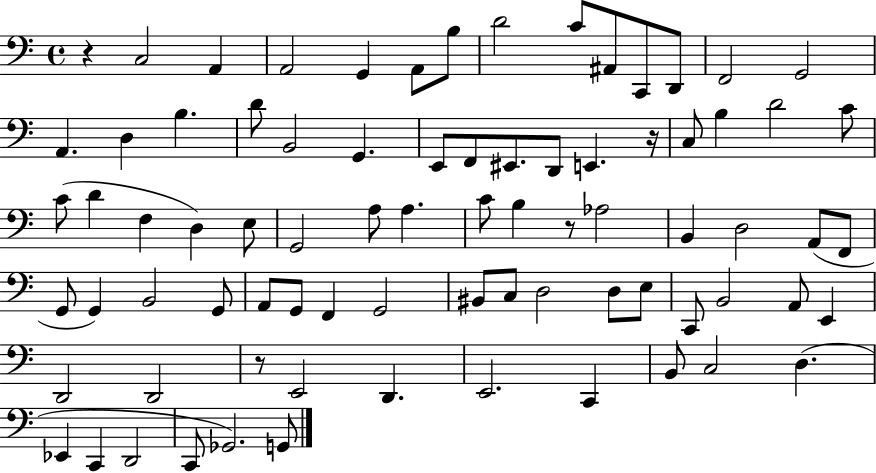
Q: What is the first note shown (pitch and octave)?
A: C3